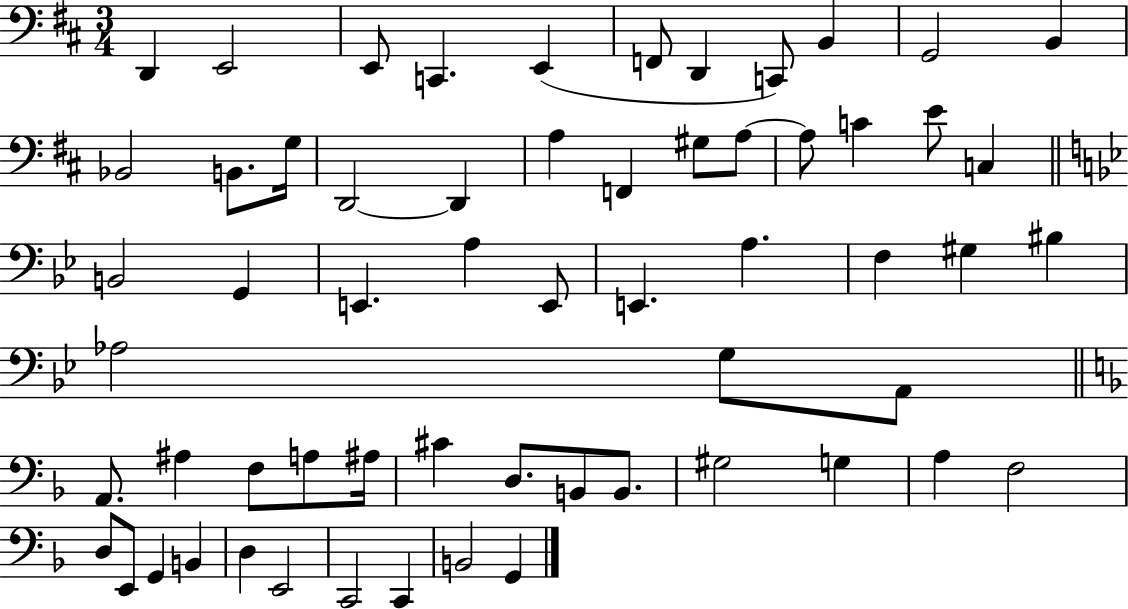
{
  \clef bass
  \numericTimeSignature
  \time 3/4
  \key d \major
  d,4 e,2 | e,8 c,4. e,4( | f,8 d,4 c,8) b,4 | g,2 b,4 | \break bes,2 b,8. g16 | d,2~ d,4 | a4 f,4 gis8 a8~ | a8 c'4 e'8 c4 | \break \bar "||" \break \key bes \major b,2 g,4 | e,4. a4 e,8 | e,4. a4. | f4 gis4 bis4 | \break aes2 g8 a,8 | \bar "||" \break \key d \minor a,8. ais4 f8 a8 ais16 | cis'4 d8. b,8 b,8. | gis2 g4 | a4 f2 | \break d8 e,8 g,4 b,4 | d4 e,2 | c,2 c,4 | b,2 g,4 | \break \bar "|."
}